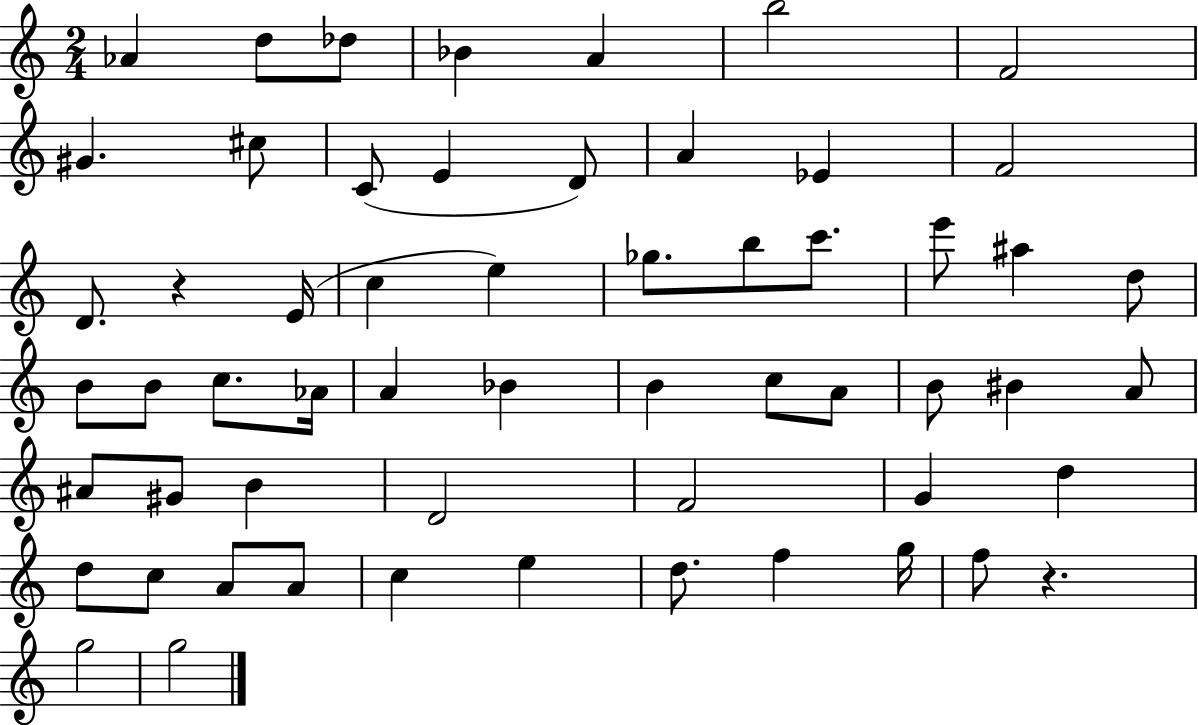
X:1
T:
M:2/4
L:1/8
K:C
_A2 d _d | _B2 A2 | b4 | F4 |
^G3 ^c | (C E2 D) | A2 _E2 | F4 |
D3/2 z2 (E/2 | c2 e2) | _g3/2 b c'3/2 | e' ^a2 d |
B B c3/2 _A/2 | A2 _B2 | B2 c A | B ^B2 A |
^A ^G B2 | D4 | F4 | G2 d2 |
d c A A | c2 e2 | d3/2 f2 g/2 | f z3 |
g4 | g4 |]